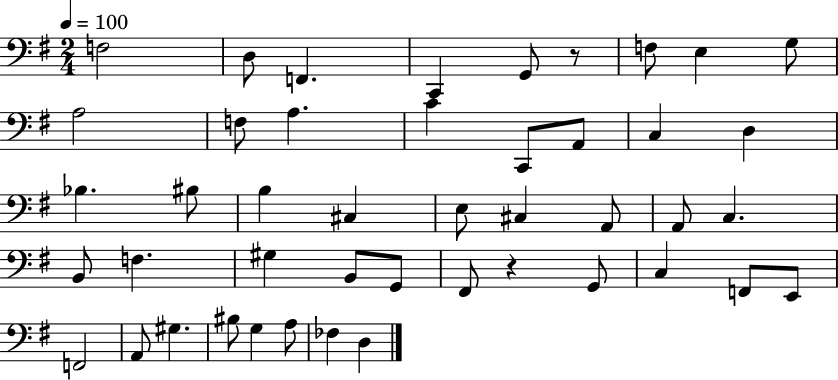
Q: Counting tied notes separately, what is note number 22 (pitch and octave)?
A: C#3